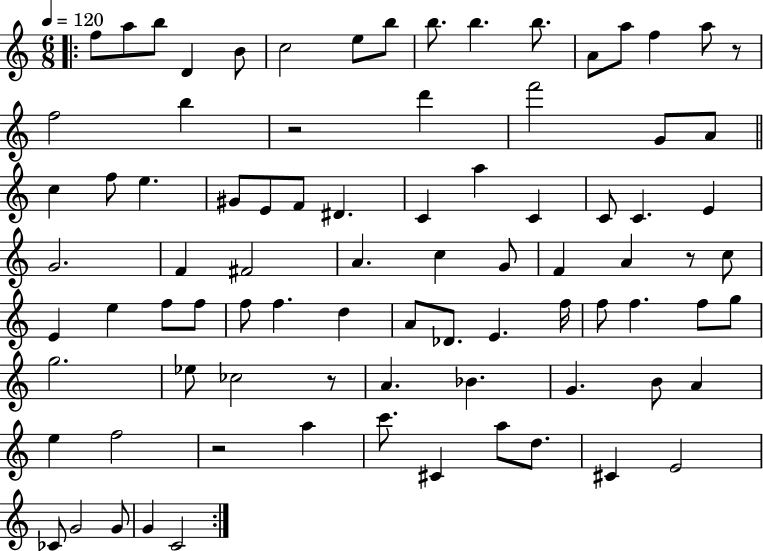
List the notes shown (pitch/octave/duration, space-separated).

F5/e A5/e B5/e D4/q B4/e C5/h E5/e B5/e B5/e. B5/q. B5/e. A4/e A5/e F5/q A5/e R/e F5/h B5/q R/h D6/q F6/h G4/e A4/e C5/q F5/e E5/q. G#4/e E4/e F4/e D#4/q. C4/q A5/q C4/q C4/e C4/q. E4/q G4/h. F4/q F#4/h A4/q. C5/q G4/e F4/q A4/q R/e C5/e E4/q E5/q F5/e F5/e F5/e F5/q. D5/q A4/e Db4/e. E4/q. F5/s F5/e F5/q. F5/e G5/e G5/h. Eb5/e Cb5/h R/e A4/q. Bb4/q. G4/q. B4/e A4/q E5/q F5/h R/h A5/q C6/e. C#4/q A5/e D5/e. C#4/q E4/h Cb4/e G4/h G4/e G4/q C4/h